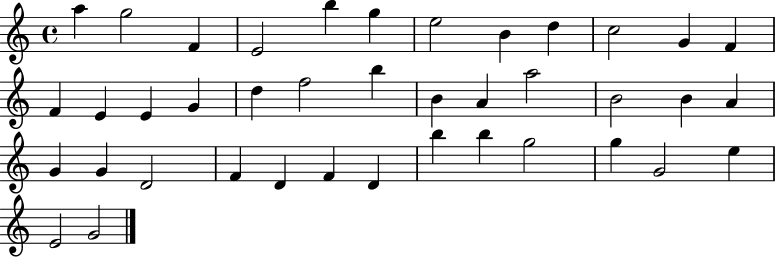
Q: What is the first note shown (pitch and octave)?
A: A5